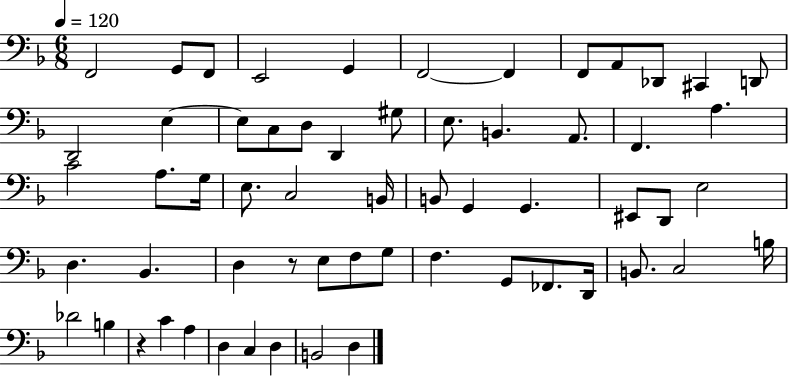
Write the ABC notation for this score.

X:1
T:
M:6/8
L:1/8
Q:1/4=120
K:F clef=bass
F,,4 G,, F,, | E,,4 G,,2 | F,,4- F,,2 | F,, A,, _D,, ^C,,2 =D,, |
D,,4 E,2- | E, C, D, D,,2 ^G, | E,3/2 =B,,3 A,,3/2 | F,,3 A,3 |
C4 A,3/2 G,/2 | E,3/2 C,4 =B,,/2 | =B,, G,,2 G,,3 | ^E,, D,, =E,4 |
D,3 B,,3 | D,2 z E, F, G, | F,3 G,, _F,,3/2 D,,/2 | =B,,3/2 C,4 =B,/2 |
_D4 =B,2 | z2 C2 A,2 | D,2 C,2 D,2 | =B,,4 D,2 |]